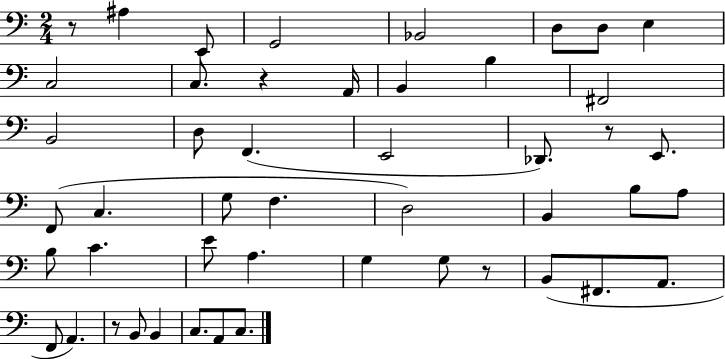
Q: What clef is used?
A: bass